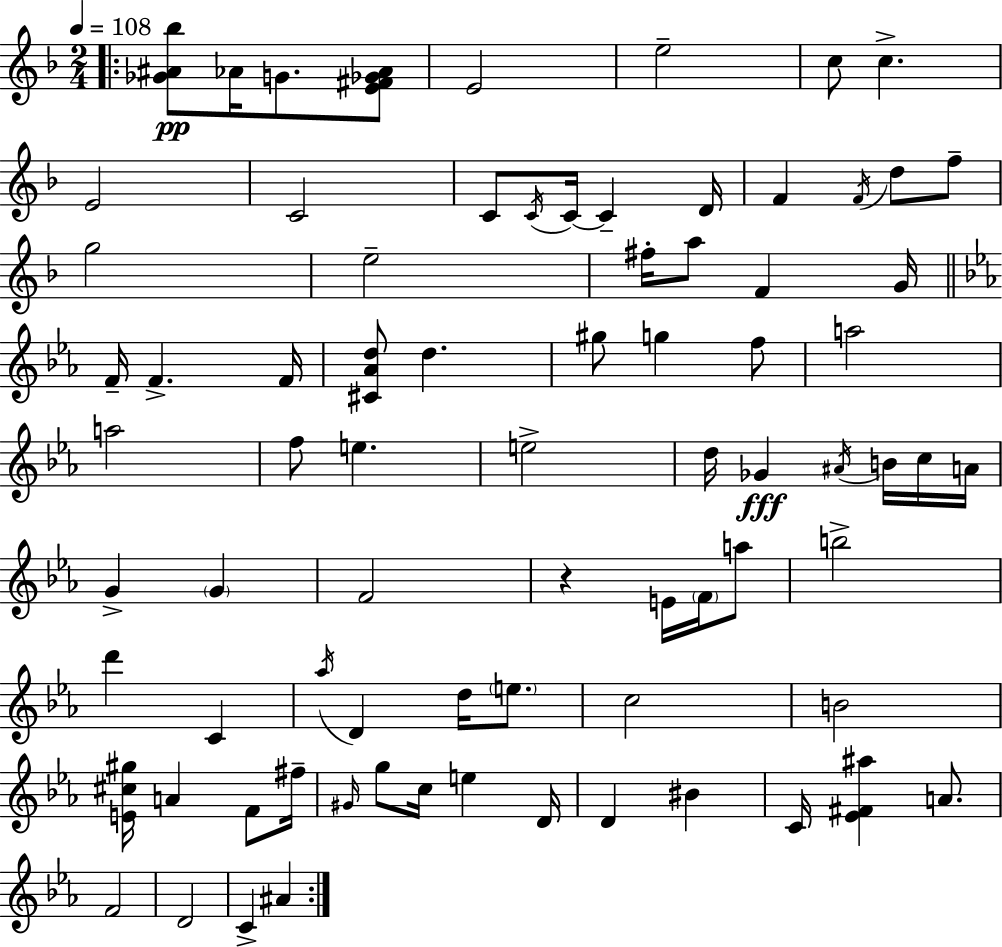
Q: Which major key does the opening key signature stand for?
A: F major